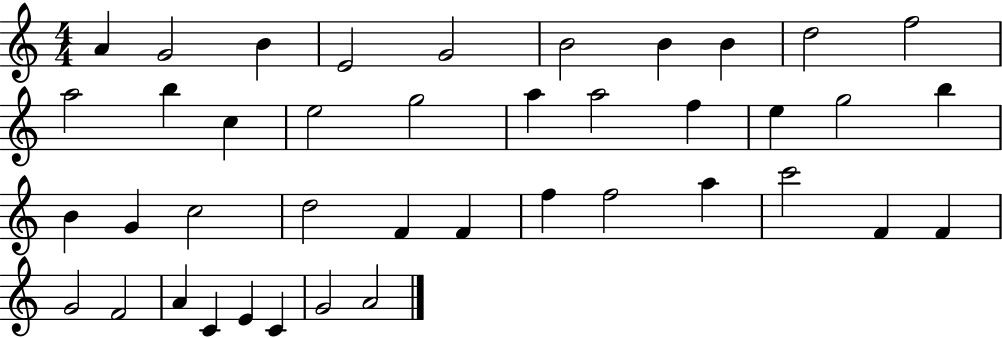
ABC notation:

X:1
T:
M:4/4
L:1/8
K:C
A2 G4 B2 | E4 G4 | B4 B2 B2 | d4 f4 |
a4 b2 c2 | e4 g4 | a2 a4 f2 | e2 g4 b2 |
B2 G2 c4 | d4 F2 F2 | f2 f4 a2 | c'4 F2 F2 |
G4 F4 | A2 C2 E2 C2 | G4 A4 |]